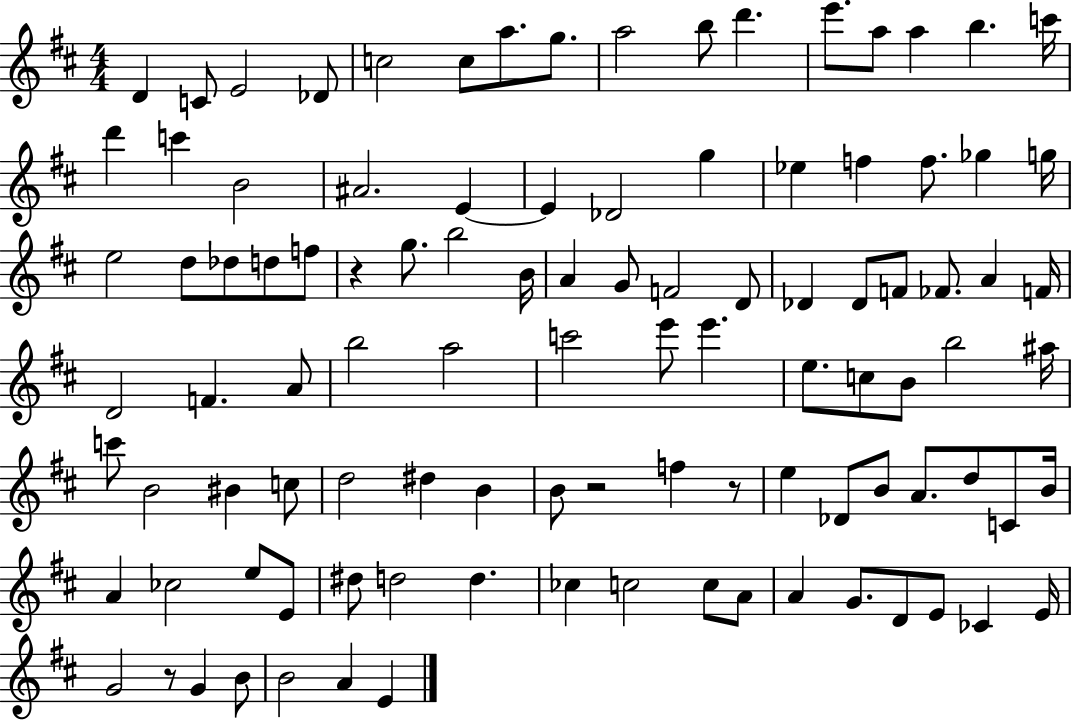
{
  \clef treble
  \numericTimeSignature
  \time 4/4
  \key d \major
  d'4 c'8 e'2 des'8 | c''2 c''8 a''8. g''8. | a''2 b''8 d'''4. | e'''8. a''8 a''4 b''4. c'''16 | \break d'''4 c'''4 b'2 | ais'2. e'4~ | e'4 des'2 g''4 | ees''4 f''4 f''8. ges''4 g''16 | \break e''2 d''8 des''8 d''8 f''8 | r4 g''8. b''2 b'16 | a'4 g'8 f'2 d'8 | des'4 des'8 f'8 fes'8. a'4 f'16 | \break d'2 f'4. a'8 | b''2 a''2 | c'''2 e'''8 e'''4. | e''8. c''8 b'8 b''2 ais''16 | \break c'''8 b'2 bis'4 c''8 | d''2 dis''4 b'4 | b'8 r2 f''4 r8 | e''4 des'8 b'8 a'8. d''8 c'8 b'16 | \break a'4 ces''2 e''8 e'8 | dis''8 d''2 d''4. | ces''4 c''2 c''8 a'8 | a'4 g'8. d'8 e'8 ces'4 e'16 | \break g'2 r8 g'4 b'8 | b'2 a'4 e'4 | \bar "|."
}